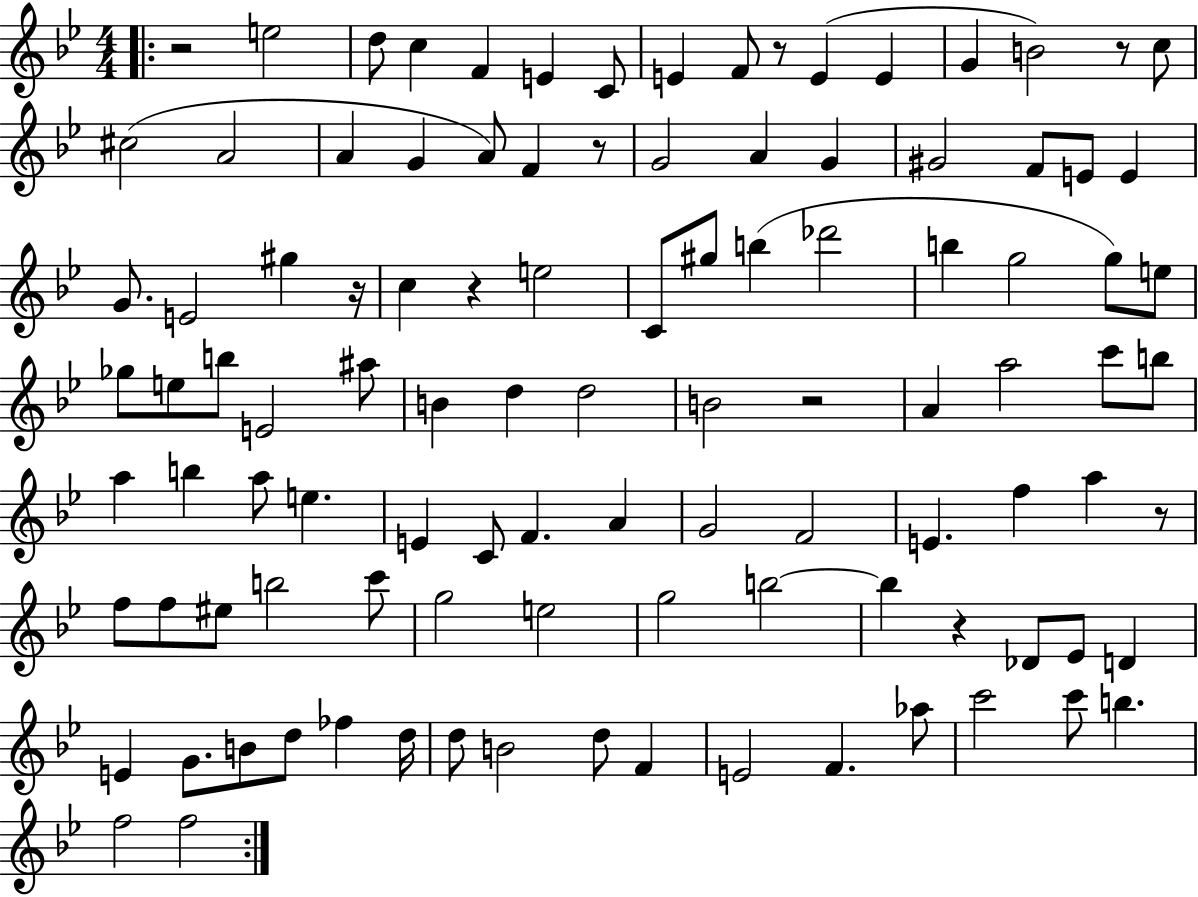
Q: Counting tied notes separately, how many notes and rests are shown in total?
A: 105